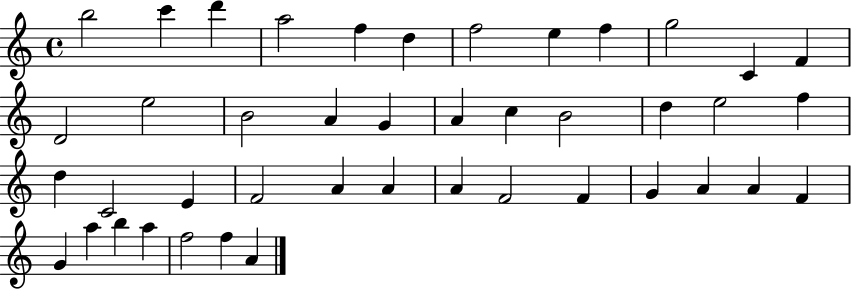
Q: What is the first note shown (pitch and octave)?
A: B5